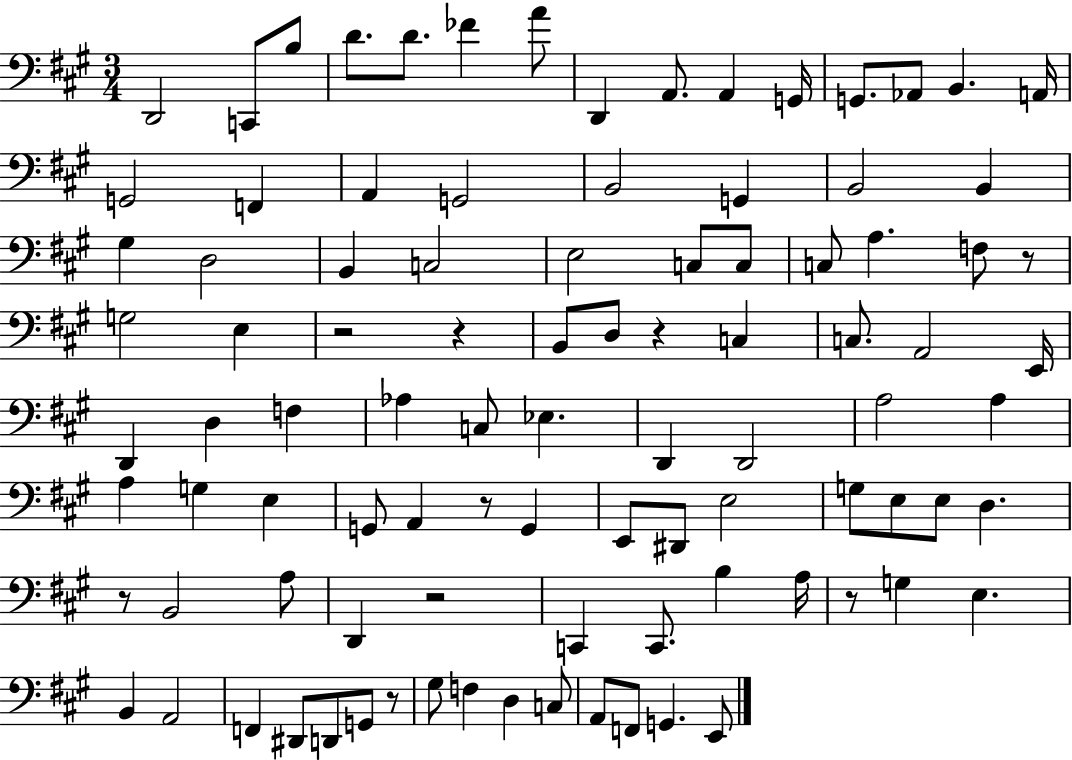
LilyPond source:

{
  \clef bass
  \numericTimeSignature
  \time 3/4
  \key a \major
  d,2 c,8 b8 | d'8. d'8. fes'4 a'8 | d,4 a,8. a,4 g,16 | g,8. aes,8 b,4. a,16 | \break g,2 f,4 | a,4 g,2 | b,2 g,4 | b,2 b,4 | \break gis4 d2 | b,4 c2 | e2 c8 c8 | c8 a4. f8 r8 | \break g2 e4 | r2 r4 | b,8 d8 r4 c4 | c8. a,2 e,16 | \break d,4 d4 f4 | aes4 c8 ees4. | d,4 d,2 | a2 a4 | \break a4 g4 e4 | g,8 a,4 r8 g,4 | e,8 dis,8 e2 | g8 e8 e8 d4. | \break r8 b,2 a8 | d,4 r2 | c,4 c,8. b4 a16 | r8 g4 e4. | \break b,4 a,2 | f,4 dis,8 d,8 g,8 r8 | gis8 f4 d4 c8 | a,8 f,8 g,4. e,8 | \break \bar "|."
}